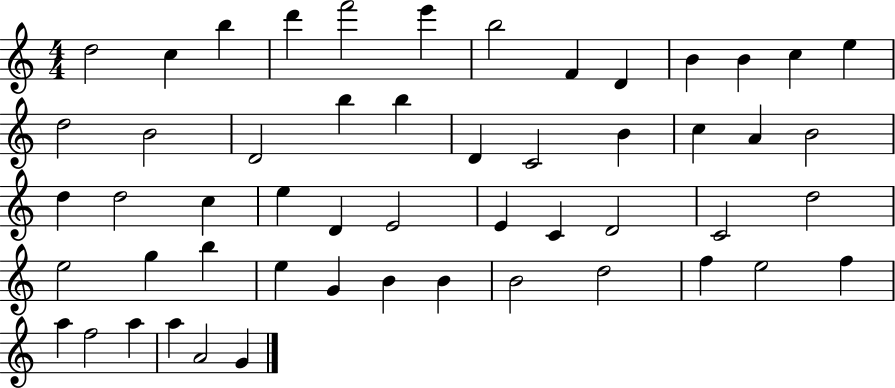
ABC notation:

X:1
T:
M:4/4
L:1/8
K:C
d4 c2 b2 | d'2 f'4 e'2 | b4 F2 D2 | B2 B2 c2 e2 |
d4 B4 | D4 b2 b2 | D2 C4 B2 | c2 A2 B4 |
d2 d4 c2 | e2 D2 E4 | E2 C2 D4 | C4 d4 |
e4 g2 b2 | e2 G2 B2 B2 | B4 d4 | f2 e4 f2 |
a2 f4 a2 | a2 A4 G2 |]